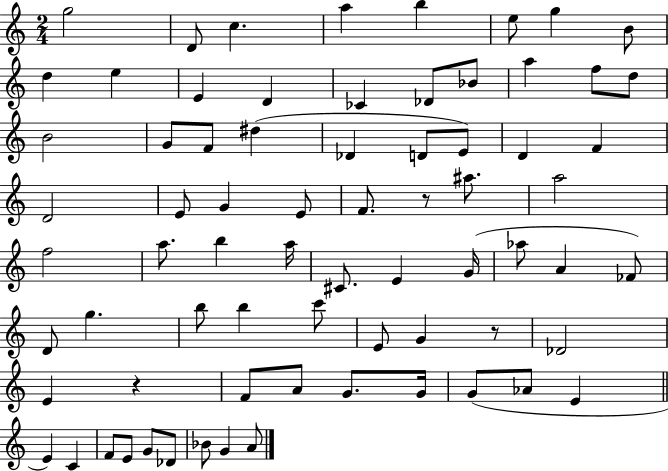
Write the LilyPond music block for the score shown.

{
  \clef treble
  \numericTimeSignature
  \time 2/4
  \key c \major
  g''2 | d'8 c''4. | a''4 b''4 | e''8 g''4 b'8 | \break d''4 e''4 | e'4 d'4 | ces'4 des'8 bes'8 | a''4 f''8 d''8 | \break b'2 | g'8 f'8 dis''4( | des'4 d'8 e'8) | d'4 f'4 | \break d'2 | e'8 g'4 e'8 | f'8. r8 ais''8. | a''2 | \break f''2 | a''8. b''4 a''16 | cis'8. e'4 g'16( | aes''8 a'4 fes'8) | \break d'8 g''4. | b''8 b''4 c'''8 | e'8 g'4 r8 | des'2 | \break e'4 r4 | f'8 a'8 g'8. g'16 | g'8( aes'8 e'4 | \bar "||" \break \key a \minor e'4) c'4 | f'8 e'8 g'8 des'8 | bes'8 g'4 a'8 | \bar "|."
}